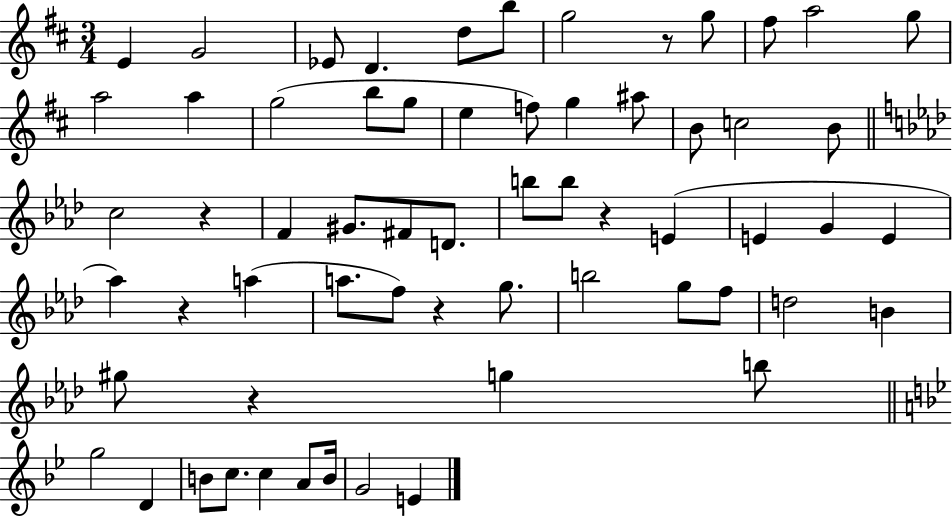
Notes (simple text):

E4/q G4/h Eb4/e D4/q. D5/e B5/e G5/h R/e G5/e F#5/e A5/h G5/e A5/h A5/q G5/h B5/e G5/e E5/q F5/e G5/q A#5/e B4/e C5/h B4/e C5/h R/q F4/q G#4/e. F#4/e D4/e. B5/e B5/e R/q E4/q E4/q G4/q E4/q Ab5/q R/q A5/q A5/e. F5/e R/q G5/e. B5/h G5/e F5/e D5/h B4/q G#5/e R/q G5/q B5/e G5/h D4/q B4/e C5/e. C5/q A4/e B4/s G4/h E4/q